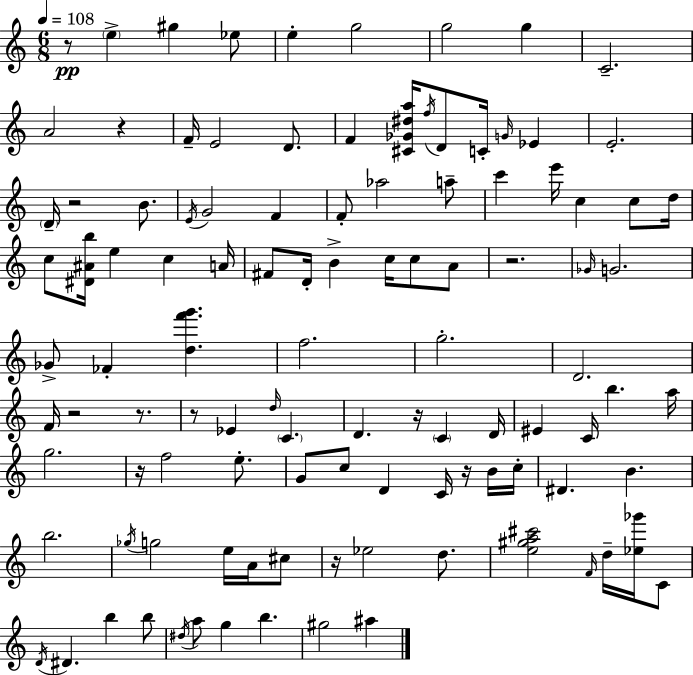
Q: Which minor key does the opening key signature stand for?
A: A minor